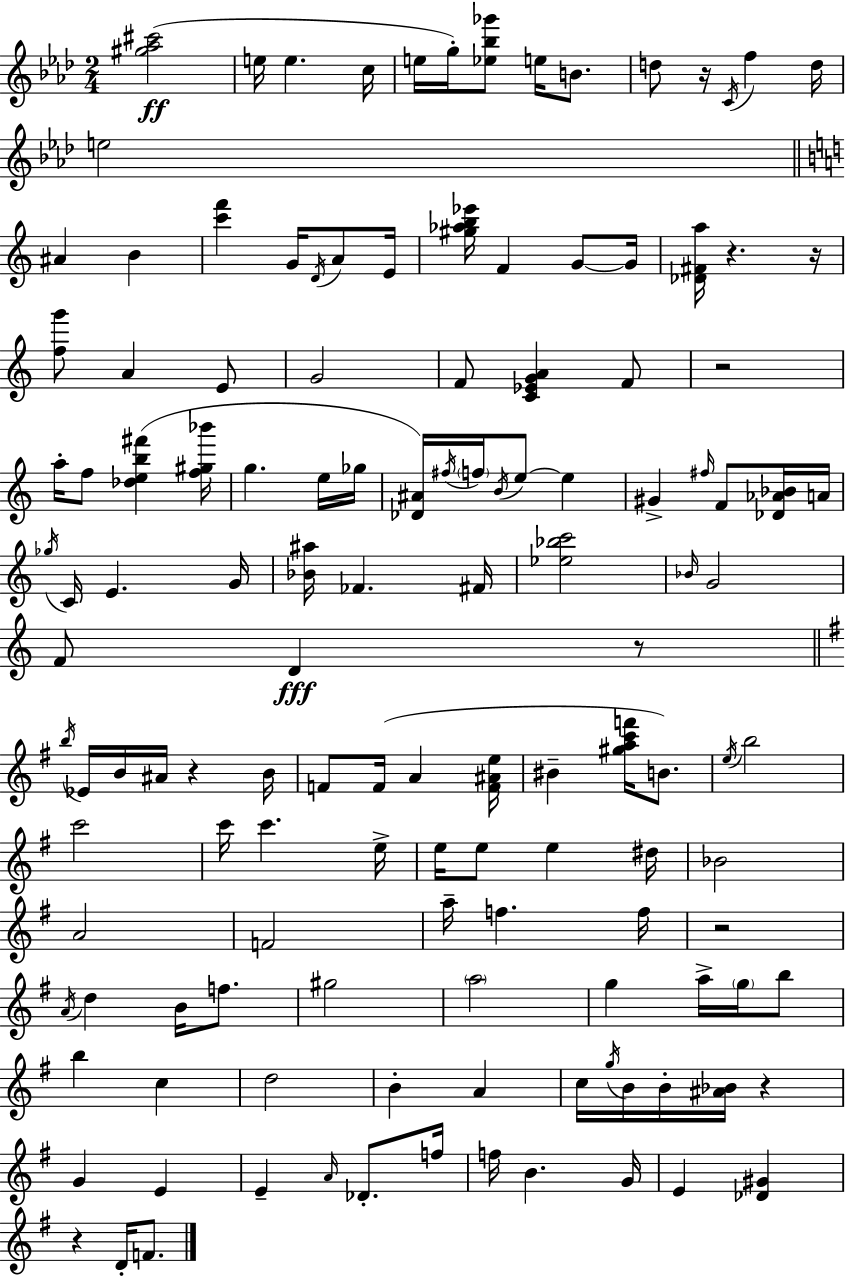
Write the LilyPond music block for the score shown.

{
  \clef treble
  \numericTimeSignature
  \time 2/4
  \key aes \major
  <gis'' aes'' cis'''>2(\ff | e''16 e''4. c''16 | e''16 g''16-.) <ees'' bes'' ges'''>8 e''16 b'8. | d''8 r16 \acciaccatura { c'16 } f''4 d''16 | \break e''2 | \bar "||" \break \key c \major ais'4 b'4 | <c''' f'''>4 g'16 \acciaccatura { d'16 } a'8 e'16 | <gis'' aes'' b'' ees'''>16 f'4 g'8~ g'16 | <des' fis' a''>16 r4. r16 | \break <f'' g'''>8 a'4 e'8 | g'2 | f'8 <c' ees' g' a'>4 f'8 | r2 | \break a''16-. f''8 <des'' e'' b'' fis'''>4( <f'' gis'' bes'''>16 | g''4. e''16 ges''16 | <des' ais'>16) \acciaccatura { fis''16 } \parenthesize f''16 \acciaccatura { b'16 } e''8~ e''4 | gis'4-> \grace { fis''16 } f'8 <des' aes' bes'>16 a'16 | \break \acciaccatura { ges''16 } c'16 e'4. g'16 | <bes' ais''>16 fes'4. fis'16 | <ees'' bes'' c'''>2 | \grace { bes'16 } g'2 | \break f'8 d'4\fff r8 | \bar "||" \break \key g \major \acciaccatura { b''16 } ees'16 b'16 ais'16 r4 b'16 | f'8 f'16( a'4 <f' ais' e''>16 | bis'4-- <gis'' a'' c''' f'''>16 b'8.) | \acciaccatura { e''16 } b''2 | \break c'''2 | c'''16 c'''4. e''16-> | e''16 e''8 e''4 dis''16 | bes'2 | \break a'2 | f'2 | a''16-- f''4. f''16 | r2 | \break \acciaccatura { a'16 } d''4 b'16 f''8. | gis''2 | \parenthesize a''2 | g''4 a''16-> \parenthesize g''16 b''8 | \break b''4 c''4 | d''2 | b'4-. a'4 | c''16 \acciaccatura { g''16 } b'16 b'16-. <ais' bes'>16 r4 | \break g'4 e'4 | e'4-- \grace { a'16 } des'8.-. f''16 | f''16 b'4. g'16 | e'4 <des' gis'>4 | \break r4 d'16-. f'8. | \bar "|."
}